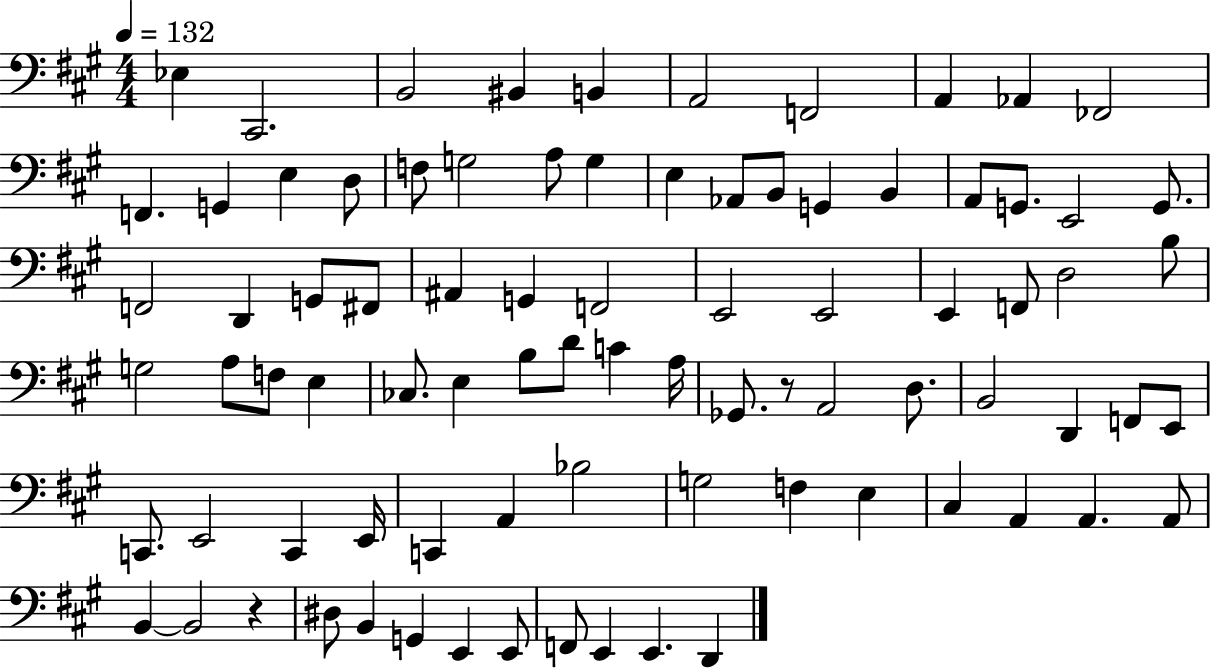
Eb3/q C#2/h. B2/h B#2/q B2/q A2/h F2/h A2/q Ab2/q Fb2/h F2/q. G2/q E3/q D3/e F3/e G3/h A3/e G3/q E3/q Ab2/e B2/e G2/q B2/q A2/e G2/e. E2/h G2/e. F2/h D2/q G2/e F#2/e A#2/q G2/q F2/h E2/h E2/h E2/q F2/e D3/h B3/e G3/h A3/e F3/e E3/q Cb3/e. E3/q B3/e D4/e C4/q A3/s Gb2/e. R/e A2/h D3/e. B2/h D2/q F2/e E2/e C2/e. E2/h C2/q E2/s C2/q A2/q Bb3/h G3/h F3/q E3/q C#3/q A2/q A2/q. A2/e B2/q B2/h R/q D#3/e B2/q G2/q E2/q E2/e F2/e E2/q E2/q. D2/q